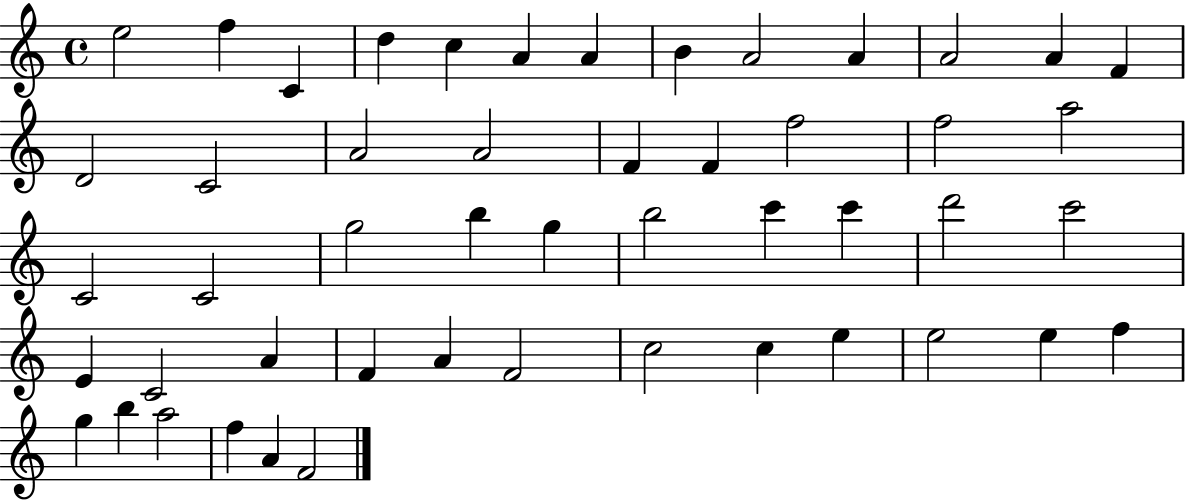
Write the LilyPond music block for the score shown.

{
  \clef treble
  \time 4/4
  \defaultTimeSignature
  \key c \major
  e''2 f''4 c'4 | d''4 c''4 a'4 a'4 | b'4 a'2 a'4 | a'2 a'4 f'4 | \break d'2 c'2 | a'2 a'2 | f'4 f'4 f''2 | f''2 a''2 | \break c'2 c'2 | g''2 b''4 g''4 | b''2 c'''4 c'''4 | d'''2 c'''2 | \break e'4 c'2 a'4 | f'4 a'4 f'2 | c''2 c''4 e''4 | e''2 e''4 f''4 | \break g''4 b''4 a''2 | f''4 a'4 f'2 | \bar "|."
}